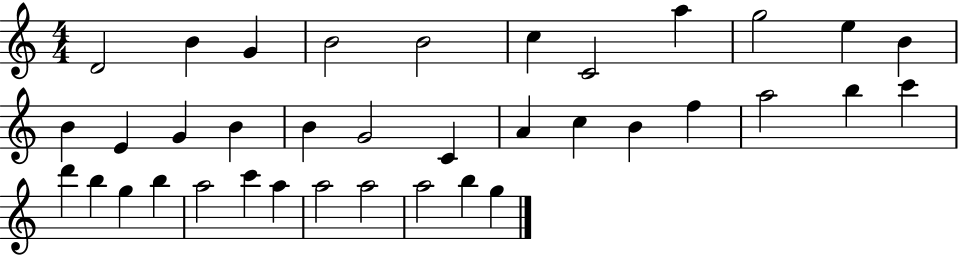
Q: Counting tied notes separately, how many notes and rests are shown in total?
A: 37